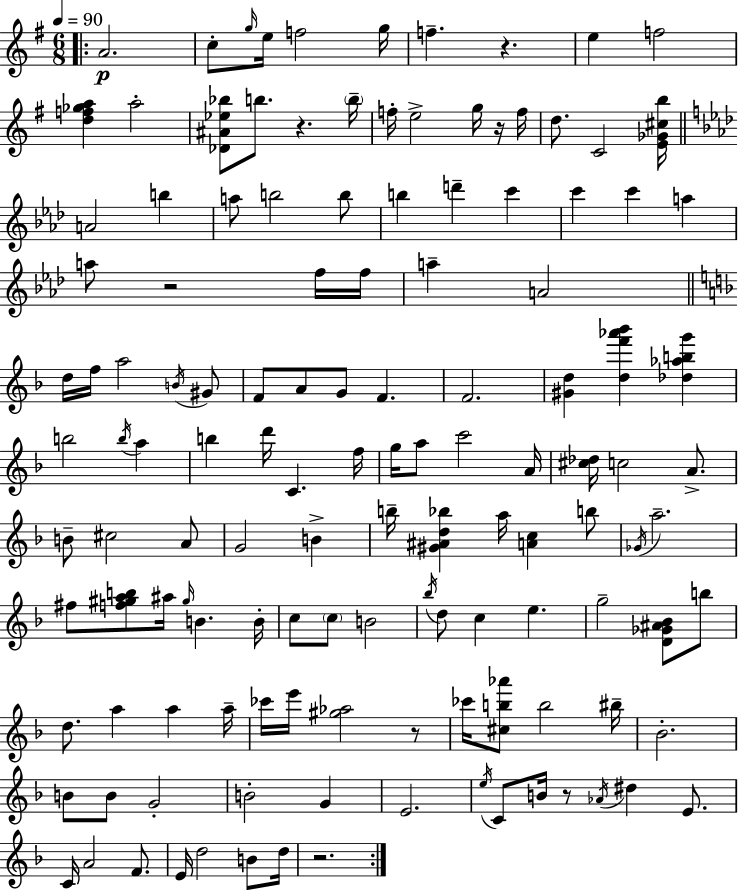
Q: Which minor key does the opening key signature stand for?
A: E minor